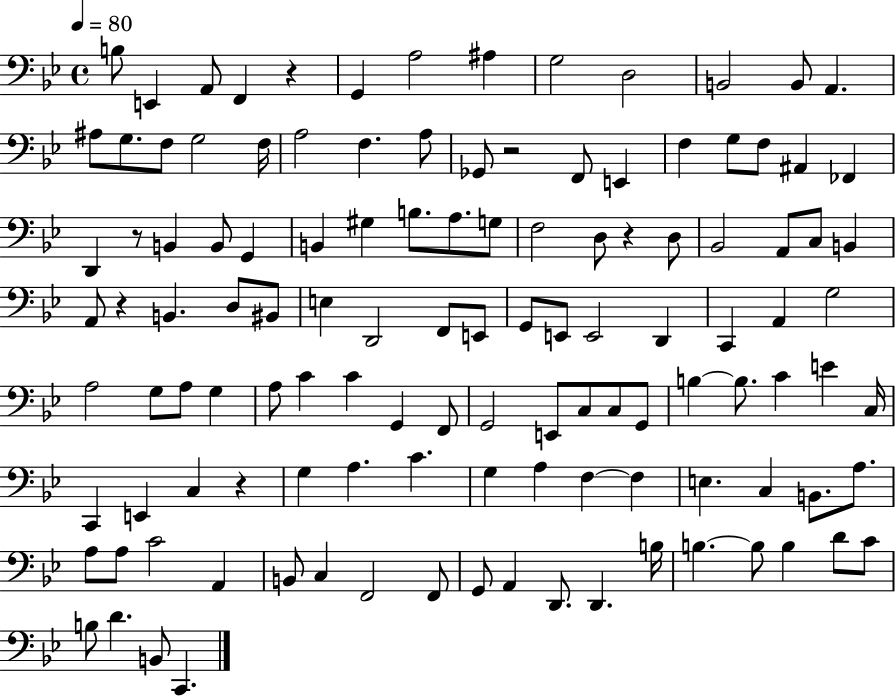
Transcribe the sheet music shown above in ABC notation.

X:1
T:
M:C
L:1/8
Q:1/4=80
K:Bb clef=bass
=B, =E,,2 A,, F,,2 z2 | G,,2 A,4 ^A,2 | G,4 D,4 | =B,,4 =B,, A,,3 |
^A, G,3/2 F, G,4 F,/2 | A,4 F,3 A, | _G,, z4 F,, =E,,2 | F,2 G, F, ^A,,2 _F,,2 |
D,,2 z =B,,2 =B,, G,,2 | =B,,2 ^G,2 =B,3/2 A,3/2 =G, | F,4 D, z2 D, | B,,4 A,, C, =B,,2 |
A,, z2 =B,,3 D, ^B,, | =E,2 D,,4 F,, =E,, | G,, =E,, =E,,4 D,,2 | C,,2 A,,2 G,4 |
A,4 G, A, G,2 | A, C2 C2 G,,2 F,, | G,,4 =E,, C, C, G,, | =B,2- =B,3/2 C2 =E2 C,/2 |
C,,2 =E,,2 C,2 z2 | G,2 A,3 C3 | G,2 A,2 F,2- F,2 | =E,3 C,2 =B,,3/2 A,3/2 |
A, A, C4 A,,2 | =B,, C,2 F,,4 F,, | G,, A,,2 D,,3/2 D,,3 =B,/2 | =B,3- =B, =B,2 D C |
=B, D3 =B,, C,,3 |]